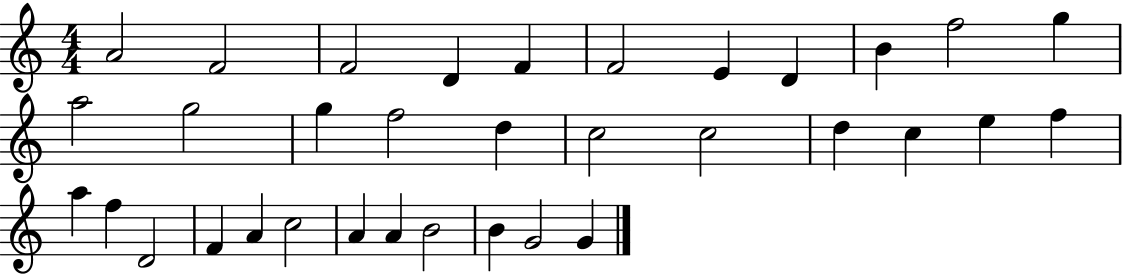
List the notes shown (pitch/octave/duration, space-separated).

A4/h F4/h F4/h D4/q F4/q F4/h E4/q D4/q B4/q F5/h G5/q A5/h G5/h G5/q F5/h D5/q C5/h C5/h D5/q C5/q E5/q F5/q A5/q F5/q D4/h F4/q A4/q C5/h A4/q A4/q B4/h B4/q G4/h G4/q